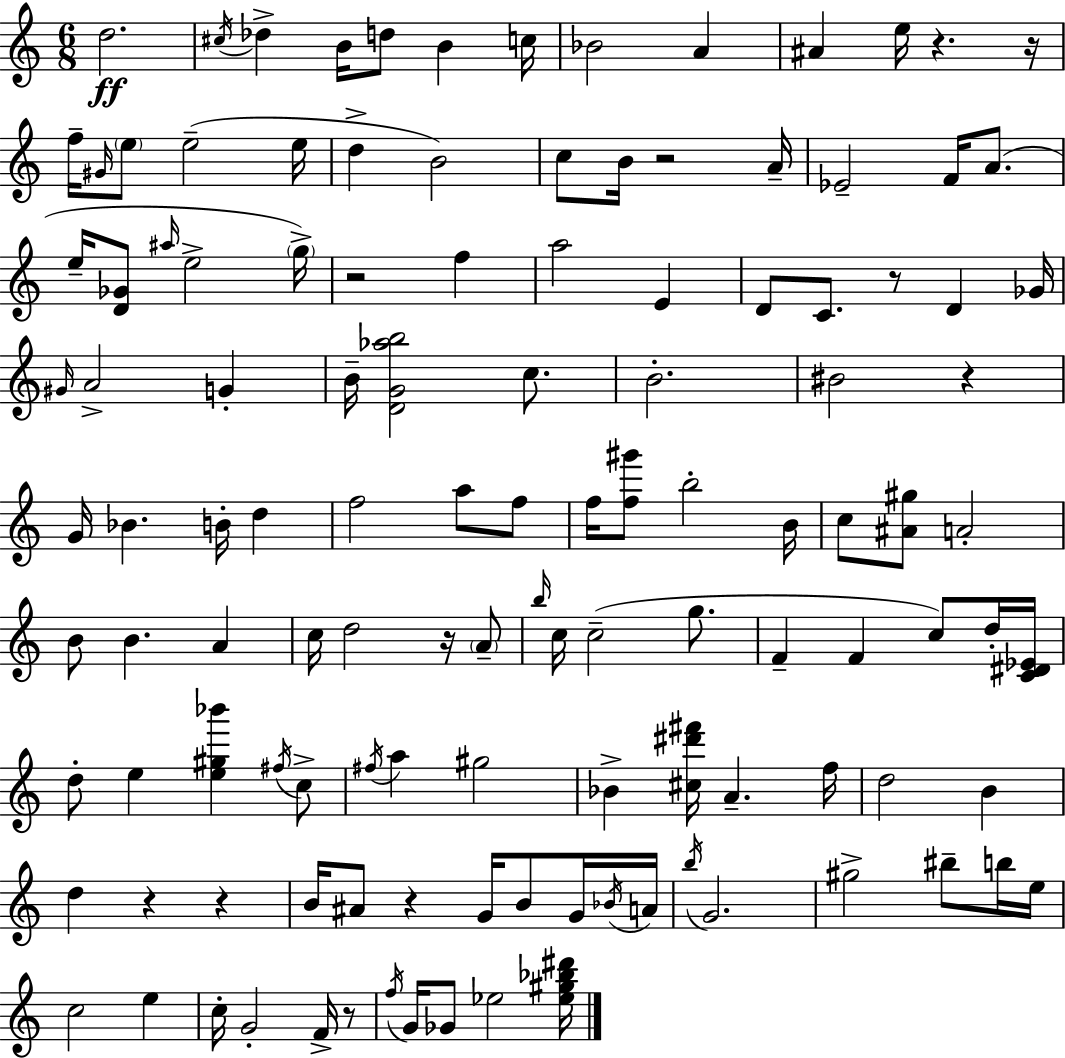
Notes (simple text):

D5/h. {C#5/s} Db5/q B4/s D5/e B4/q C5/s Bb4/h A4/q A#4/q E5/s R/q. R/s F5/s {G#4/s} E5/e E5/h E5/s D5/q B4/h C5/e B4/s R/h A4/s Eb4/h F4/s A4/e. E5/s [D4,Gb4]/e {A#5/s} E5/h G5/s R/h F5/q A5/h E4/q D4/e C4/e. R/e D4/q Gb4/s {G#4/s} A4/h G4/q B4/s [D4,G4,Ab5,B5]/h C5/e. B4/h. B#4/h R/q G4/s Bb4/q. B4/s D5/q F5/h A5/e F5/e F5/s [F5,G#6]/e B5/h B4/s C5/e [A#4,G#5]/e A4/h B4/e B4/q. A4/q C5/s D5/h R/s A4/e {B5/s} C5/s C5/h G5/e. F4/q F4/q C5/e D5/s [C4,D#4,Eb4]/s D5/e E5/q [E5,G#5,Bb6]/q {F#5/s} C5/e {F#5/s} A5/q G#5/h Bb4/q [C#5,D#6,F#6]/s A4/q. F5/s D5/h B4/q D5/q R/q R/q B4/s A#4/e R/q G4/s B4/e G4/s {Bb4/s} A4/s {B5/s} G4/h. G#5/h B#5/e B5/s E5/s C5/h E5/q C5/s G4/h F4/s R/e {F5/s} G4/s Gb4/e Eb5/h [Eb5,G#5,Bb5,D#6]/s